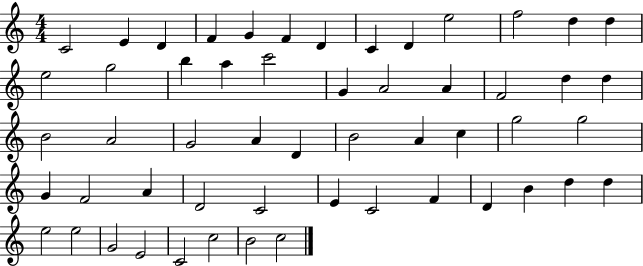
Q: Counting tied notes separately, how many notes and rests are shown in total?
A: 54